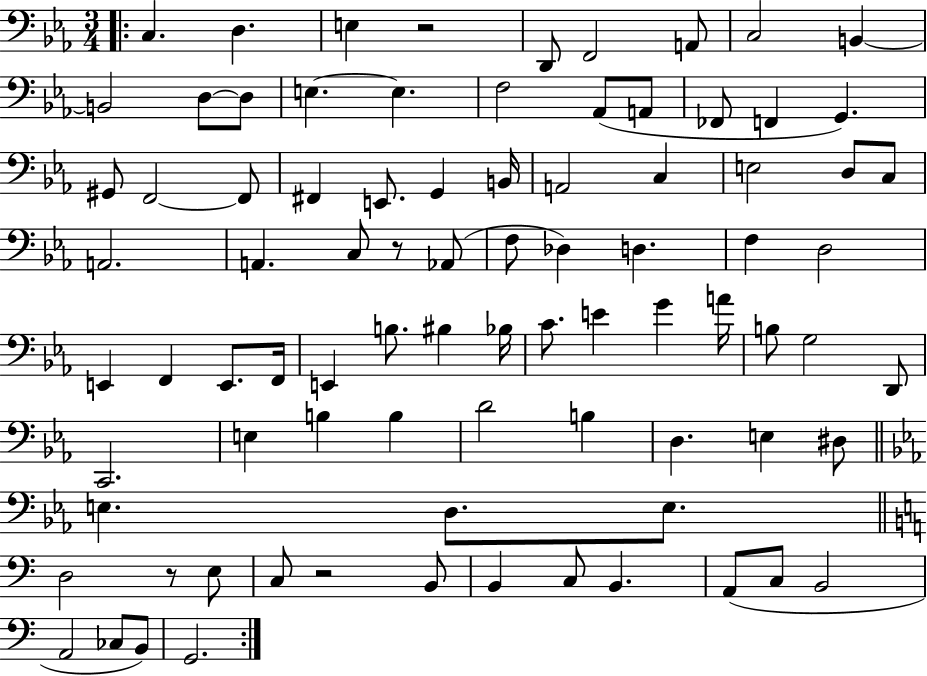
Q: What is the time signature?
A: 3/4